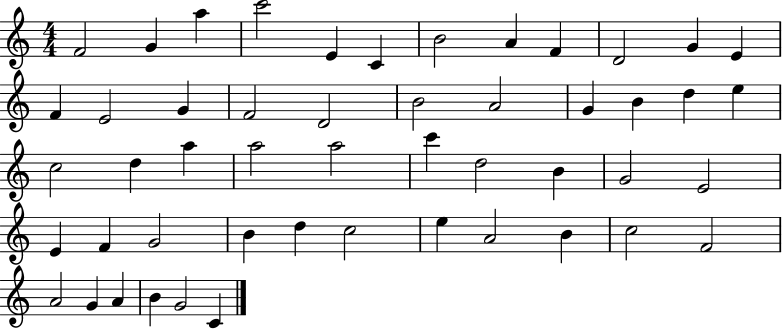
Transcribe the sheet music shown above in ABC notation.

X:1
T:
M:4/4
L:1/8
K:C
F4 G2 a2 | c'4 E2 C2 | B4 A2 F2 | D4 G2 E2 |
F2 E4 G2 | F4 D4 | B4 A4 | G2 B2 d2 e2 |
c4 d2 a2 | a4 a4 | c'2 d4 B2 | G4 E4 |
E2 F2 G4 | B2 d2 c4 | e2 A4 B2 | c4 F4 |
A4 G2 A2 | B2 G4 C2 |]